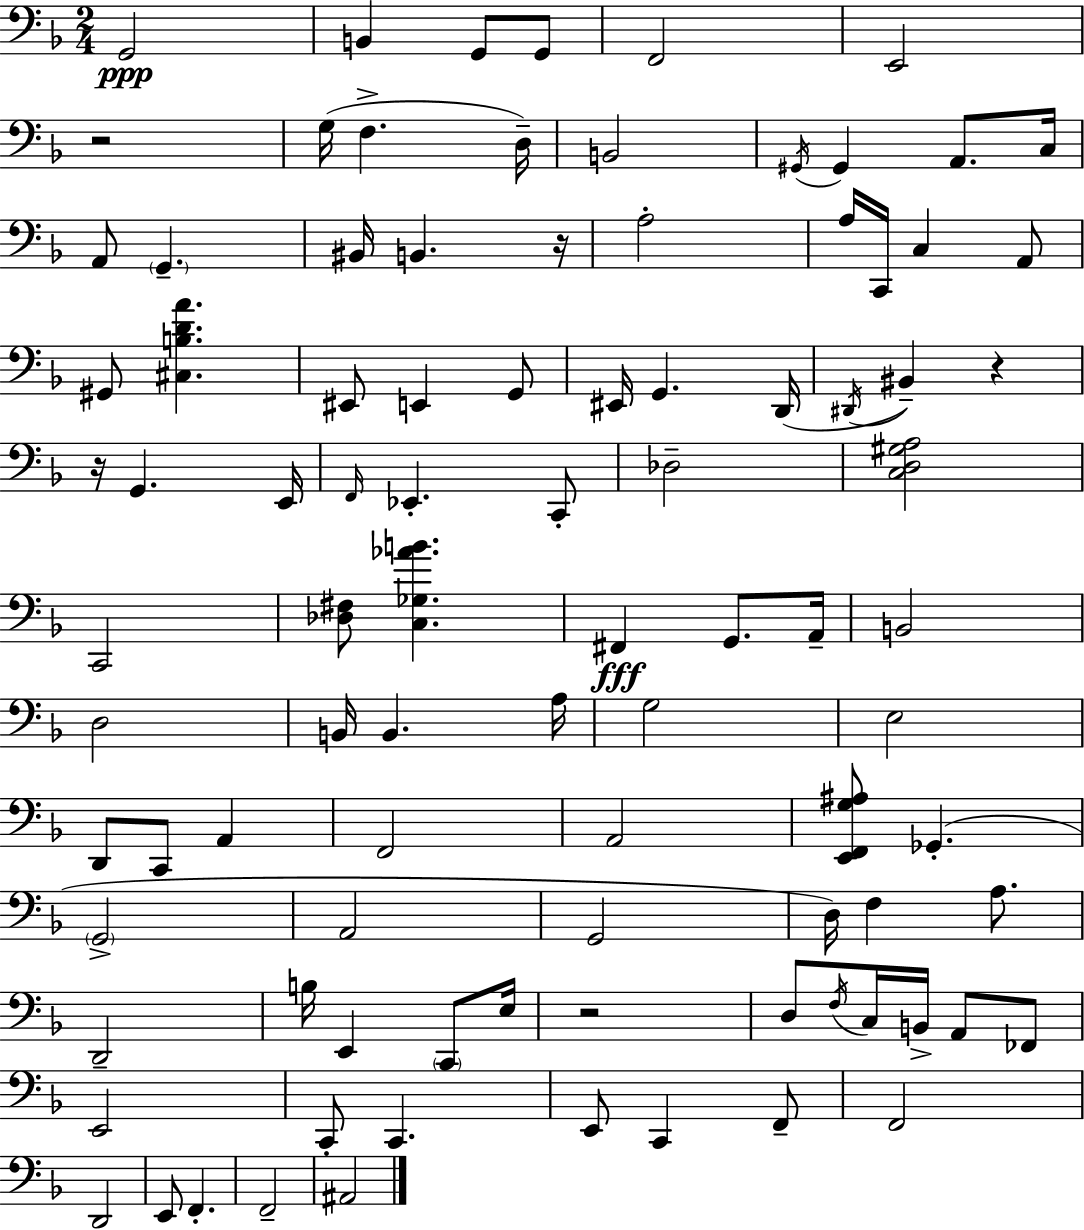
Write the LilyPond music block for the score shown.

{
  \clef bass
  \numericTimeSignature
  \time 2/4
  \key f \major
  g,2\ppp | b,4 g,8 g,8 | f,2 | e,2 | \break r2 | g16( f4.-> d16--) | b,2 | \acciaccatura { gis,16 } gis,4 a,8. c16 | \break a,8 \parenthesize g,4.-- | bis,16 b,4. r16 | a2-. | a16 c,16 c4 a,8 | \break gis,8 <cis b d' a'>4. | eis,8 e,4 g,8 | eis,16 g,4. d,16( | \acciaccatura { dis,16 } bis,4--) r4 | \break r16 g,4. e,16 | \grace { f,16 } ees,4.-. c,8-. | des2-- | <c d gis a>2 | \break c,2 | <des fis>8 <c ges aes' b'>4. | fis,4\fff g,8. a,16-- | b,2 | \break d2 | b,16 b,4. a16 | g2 | e2 | \break d,8 c,8 a,4 | f,2 | a,2 | <e, f, g ais>8 ges,4.-.( | \break \parenthesize g,2-> | a,2 | g,2 | d16) f4 a8. | \break d,2-- | b16 e,4 \parenthesize c,8 e16 | r2 | d8 \acciaccatura { f16 } c16 b,16-> a,8 fes,8 | \break e,2 | c,8-. c,4. | e,8 c,4 f,8-- | f,2 | \break d,2 | e,8 f,4.-. | f,2-- | ais,2 | \break \bar "|."
}